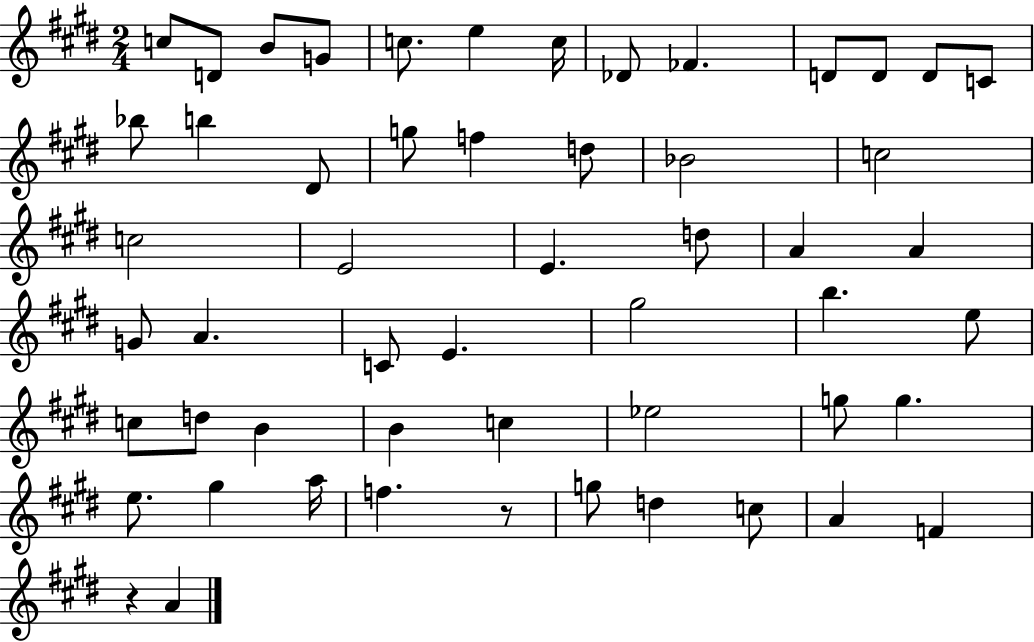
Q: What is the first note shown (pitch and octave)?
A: C5